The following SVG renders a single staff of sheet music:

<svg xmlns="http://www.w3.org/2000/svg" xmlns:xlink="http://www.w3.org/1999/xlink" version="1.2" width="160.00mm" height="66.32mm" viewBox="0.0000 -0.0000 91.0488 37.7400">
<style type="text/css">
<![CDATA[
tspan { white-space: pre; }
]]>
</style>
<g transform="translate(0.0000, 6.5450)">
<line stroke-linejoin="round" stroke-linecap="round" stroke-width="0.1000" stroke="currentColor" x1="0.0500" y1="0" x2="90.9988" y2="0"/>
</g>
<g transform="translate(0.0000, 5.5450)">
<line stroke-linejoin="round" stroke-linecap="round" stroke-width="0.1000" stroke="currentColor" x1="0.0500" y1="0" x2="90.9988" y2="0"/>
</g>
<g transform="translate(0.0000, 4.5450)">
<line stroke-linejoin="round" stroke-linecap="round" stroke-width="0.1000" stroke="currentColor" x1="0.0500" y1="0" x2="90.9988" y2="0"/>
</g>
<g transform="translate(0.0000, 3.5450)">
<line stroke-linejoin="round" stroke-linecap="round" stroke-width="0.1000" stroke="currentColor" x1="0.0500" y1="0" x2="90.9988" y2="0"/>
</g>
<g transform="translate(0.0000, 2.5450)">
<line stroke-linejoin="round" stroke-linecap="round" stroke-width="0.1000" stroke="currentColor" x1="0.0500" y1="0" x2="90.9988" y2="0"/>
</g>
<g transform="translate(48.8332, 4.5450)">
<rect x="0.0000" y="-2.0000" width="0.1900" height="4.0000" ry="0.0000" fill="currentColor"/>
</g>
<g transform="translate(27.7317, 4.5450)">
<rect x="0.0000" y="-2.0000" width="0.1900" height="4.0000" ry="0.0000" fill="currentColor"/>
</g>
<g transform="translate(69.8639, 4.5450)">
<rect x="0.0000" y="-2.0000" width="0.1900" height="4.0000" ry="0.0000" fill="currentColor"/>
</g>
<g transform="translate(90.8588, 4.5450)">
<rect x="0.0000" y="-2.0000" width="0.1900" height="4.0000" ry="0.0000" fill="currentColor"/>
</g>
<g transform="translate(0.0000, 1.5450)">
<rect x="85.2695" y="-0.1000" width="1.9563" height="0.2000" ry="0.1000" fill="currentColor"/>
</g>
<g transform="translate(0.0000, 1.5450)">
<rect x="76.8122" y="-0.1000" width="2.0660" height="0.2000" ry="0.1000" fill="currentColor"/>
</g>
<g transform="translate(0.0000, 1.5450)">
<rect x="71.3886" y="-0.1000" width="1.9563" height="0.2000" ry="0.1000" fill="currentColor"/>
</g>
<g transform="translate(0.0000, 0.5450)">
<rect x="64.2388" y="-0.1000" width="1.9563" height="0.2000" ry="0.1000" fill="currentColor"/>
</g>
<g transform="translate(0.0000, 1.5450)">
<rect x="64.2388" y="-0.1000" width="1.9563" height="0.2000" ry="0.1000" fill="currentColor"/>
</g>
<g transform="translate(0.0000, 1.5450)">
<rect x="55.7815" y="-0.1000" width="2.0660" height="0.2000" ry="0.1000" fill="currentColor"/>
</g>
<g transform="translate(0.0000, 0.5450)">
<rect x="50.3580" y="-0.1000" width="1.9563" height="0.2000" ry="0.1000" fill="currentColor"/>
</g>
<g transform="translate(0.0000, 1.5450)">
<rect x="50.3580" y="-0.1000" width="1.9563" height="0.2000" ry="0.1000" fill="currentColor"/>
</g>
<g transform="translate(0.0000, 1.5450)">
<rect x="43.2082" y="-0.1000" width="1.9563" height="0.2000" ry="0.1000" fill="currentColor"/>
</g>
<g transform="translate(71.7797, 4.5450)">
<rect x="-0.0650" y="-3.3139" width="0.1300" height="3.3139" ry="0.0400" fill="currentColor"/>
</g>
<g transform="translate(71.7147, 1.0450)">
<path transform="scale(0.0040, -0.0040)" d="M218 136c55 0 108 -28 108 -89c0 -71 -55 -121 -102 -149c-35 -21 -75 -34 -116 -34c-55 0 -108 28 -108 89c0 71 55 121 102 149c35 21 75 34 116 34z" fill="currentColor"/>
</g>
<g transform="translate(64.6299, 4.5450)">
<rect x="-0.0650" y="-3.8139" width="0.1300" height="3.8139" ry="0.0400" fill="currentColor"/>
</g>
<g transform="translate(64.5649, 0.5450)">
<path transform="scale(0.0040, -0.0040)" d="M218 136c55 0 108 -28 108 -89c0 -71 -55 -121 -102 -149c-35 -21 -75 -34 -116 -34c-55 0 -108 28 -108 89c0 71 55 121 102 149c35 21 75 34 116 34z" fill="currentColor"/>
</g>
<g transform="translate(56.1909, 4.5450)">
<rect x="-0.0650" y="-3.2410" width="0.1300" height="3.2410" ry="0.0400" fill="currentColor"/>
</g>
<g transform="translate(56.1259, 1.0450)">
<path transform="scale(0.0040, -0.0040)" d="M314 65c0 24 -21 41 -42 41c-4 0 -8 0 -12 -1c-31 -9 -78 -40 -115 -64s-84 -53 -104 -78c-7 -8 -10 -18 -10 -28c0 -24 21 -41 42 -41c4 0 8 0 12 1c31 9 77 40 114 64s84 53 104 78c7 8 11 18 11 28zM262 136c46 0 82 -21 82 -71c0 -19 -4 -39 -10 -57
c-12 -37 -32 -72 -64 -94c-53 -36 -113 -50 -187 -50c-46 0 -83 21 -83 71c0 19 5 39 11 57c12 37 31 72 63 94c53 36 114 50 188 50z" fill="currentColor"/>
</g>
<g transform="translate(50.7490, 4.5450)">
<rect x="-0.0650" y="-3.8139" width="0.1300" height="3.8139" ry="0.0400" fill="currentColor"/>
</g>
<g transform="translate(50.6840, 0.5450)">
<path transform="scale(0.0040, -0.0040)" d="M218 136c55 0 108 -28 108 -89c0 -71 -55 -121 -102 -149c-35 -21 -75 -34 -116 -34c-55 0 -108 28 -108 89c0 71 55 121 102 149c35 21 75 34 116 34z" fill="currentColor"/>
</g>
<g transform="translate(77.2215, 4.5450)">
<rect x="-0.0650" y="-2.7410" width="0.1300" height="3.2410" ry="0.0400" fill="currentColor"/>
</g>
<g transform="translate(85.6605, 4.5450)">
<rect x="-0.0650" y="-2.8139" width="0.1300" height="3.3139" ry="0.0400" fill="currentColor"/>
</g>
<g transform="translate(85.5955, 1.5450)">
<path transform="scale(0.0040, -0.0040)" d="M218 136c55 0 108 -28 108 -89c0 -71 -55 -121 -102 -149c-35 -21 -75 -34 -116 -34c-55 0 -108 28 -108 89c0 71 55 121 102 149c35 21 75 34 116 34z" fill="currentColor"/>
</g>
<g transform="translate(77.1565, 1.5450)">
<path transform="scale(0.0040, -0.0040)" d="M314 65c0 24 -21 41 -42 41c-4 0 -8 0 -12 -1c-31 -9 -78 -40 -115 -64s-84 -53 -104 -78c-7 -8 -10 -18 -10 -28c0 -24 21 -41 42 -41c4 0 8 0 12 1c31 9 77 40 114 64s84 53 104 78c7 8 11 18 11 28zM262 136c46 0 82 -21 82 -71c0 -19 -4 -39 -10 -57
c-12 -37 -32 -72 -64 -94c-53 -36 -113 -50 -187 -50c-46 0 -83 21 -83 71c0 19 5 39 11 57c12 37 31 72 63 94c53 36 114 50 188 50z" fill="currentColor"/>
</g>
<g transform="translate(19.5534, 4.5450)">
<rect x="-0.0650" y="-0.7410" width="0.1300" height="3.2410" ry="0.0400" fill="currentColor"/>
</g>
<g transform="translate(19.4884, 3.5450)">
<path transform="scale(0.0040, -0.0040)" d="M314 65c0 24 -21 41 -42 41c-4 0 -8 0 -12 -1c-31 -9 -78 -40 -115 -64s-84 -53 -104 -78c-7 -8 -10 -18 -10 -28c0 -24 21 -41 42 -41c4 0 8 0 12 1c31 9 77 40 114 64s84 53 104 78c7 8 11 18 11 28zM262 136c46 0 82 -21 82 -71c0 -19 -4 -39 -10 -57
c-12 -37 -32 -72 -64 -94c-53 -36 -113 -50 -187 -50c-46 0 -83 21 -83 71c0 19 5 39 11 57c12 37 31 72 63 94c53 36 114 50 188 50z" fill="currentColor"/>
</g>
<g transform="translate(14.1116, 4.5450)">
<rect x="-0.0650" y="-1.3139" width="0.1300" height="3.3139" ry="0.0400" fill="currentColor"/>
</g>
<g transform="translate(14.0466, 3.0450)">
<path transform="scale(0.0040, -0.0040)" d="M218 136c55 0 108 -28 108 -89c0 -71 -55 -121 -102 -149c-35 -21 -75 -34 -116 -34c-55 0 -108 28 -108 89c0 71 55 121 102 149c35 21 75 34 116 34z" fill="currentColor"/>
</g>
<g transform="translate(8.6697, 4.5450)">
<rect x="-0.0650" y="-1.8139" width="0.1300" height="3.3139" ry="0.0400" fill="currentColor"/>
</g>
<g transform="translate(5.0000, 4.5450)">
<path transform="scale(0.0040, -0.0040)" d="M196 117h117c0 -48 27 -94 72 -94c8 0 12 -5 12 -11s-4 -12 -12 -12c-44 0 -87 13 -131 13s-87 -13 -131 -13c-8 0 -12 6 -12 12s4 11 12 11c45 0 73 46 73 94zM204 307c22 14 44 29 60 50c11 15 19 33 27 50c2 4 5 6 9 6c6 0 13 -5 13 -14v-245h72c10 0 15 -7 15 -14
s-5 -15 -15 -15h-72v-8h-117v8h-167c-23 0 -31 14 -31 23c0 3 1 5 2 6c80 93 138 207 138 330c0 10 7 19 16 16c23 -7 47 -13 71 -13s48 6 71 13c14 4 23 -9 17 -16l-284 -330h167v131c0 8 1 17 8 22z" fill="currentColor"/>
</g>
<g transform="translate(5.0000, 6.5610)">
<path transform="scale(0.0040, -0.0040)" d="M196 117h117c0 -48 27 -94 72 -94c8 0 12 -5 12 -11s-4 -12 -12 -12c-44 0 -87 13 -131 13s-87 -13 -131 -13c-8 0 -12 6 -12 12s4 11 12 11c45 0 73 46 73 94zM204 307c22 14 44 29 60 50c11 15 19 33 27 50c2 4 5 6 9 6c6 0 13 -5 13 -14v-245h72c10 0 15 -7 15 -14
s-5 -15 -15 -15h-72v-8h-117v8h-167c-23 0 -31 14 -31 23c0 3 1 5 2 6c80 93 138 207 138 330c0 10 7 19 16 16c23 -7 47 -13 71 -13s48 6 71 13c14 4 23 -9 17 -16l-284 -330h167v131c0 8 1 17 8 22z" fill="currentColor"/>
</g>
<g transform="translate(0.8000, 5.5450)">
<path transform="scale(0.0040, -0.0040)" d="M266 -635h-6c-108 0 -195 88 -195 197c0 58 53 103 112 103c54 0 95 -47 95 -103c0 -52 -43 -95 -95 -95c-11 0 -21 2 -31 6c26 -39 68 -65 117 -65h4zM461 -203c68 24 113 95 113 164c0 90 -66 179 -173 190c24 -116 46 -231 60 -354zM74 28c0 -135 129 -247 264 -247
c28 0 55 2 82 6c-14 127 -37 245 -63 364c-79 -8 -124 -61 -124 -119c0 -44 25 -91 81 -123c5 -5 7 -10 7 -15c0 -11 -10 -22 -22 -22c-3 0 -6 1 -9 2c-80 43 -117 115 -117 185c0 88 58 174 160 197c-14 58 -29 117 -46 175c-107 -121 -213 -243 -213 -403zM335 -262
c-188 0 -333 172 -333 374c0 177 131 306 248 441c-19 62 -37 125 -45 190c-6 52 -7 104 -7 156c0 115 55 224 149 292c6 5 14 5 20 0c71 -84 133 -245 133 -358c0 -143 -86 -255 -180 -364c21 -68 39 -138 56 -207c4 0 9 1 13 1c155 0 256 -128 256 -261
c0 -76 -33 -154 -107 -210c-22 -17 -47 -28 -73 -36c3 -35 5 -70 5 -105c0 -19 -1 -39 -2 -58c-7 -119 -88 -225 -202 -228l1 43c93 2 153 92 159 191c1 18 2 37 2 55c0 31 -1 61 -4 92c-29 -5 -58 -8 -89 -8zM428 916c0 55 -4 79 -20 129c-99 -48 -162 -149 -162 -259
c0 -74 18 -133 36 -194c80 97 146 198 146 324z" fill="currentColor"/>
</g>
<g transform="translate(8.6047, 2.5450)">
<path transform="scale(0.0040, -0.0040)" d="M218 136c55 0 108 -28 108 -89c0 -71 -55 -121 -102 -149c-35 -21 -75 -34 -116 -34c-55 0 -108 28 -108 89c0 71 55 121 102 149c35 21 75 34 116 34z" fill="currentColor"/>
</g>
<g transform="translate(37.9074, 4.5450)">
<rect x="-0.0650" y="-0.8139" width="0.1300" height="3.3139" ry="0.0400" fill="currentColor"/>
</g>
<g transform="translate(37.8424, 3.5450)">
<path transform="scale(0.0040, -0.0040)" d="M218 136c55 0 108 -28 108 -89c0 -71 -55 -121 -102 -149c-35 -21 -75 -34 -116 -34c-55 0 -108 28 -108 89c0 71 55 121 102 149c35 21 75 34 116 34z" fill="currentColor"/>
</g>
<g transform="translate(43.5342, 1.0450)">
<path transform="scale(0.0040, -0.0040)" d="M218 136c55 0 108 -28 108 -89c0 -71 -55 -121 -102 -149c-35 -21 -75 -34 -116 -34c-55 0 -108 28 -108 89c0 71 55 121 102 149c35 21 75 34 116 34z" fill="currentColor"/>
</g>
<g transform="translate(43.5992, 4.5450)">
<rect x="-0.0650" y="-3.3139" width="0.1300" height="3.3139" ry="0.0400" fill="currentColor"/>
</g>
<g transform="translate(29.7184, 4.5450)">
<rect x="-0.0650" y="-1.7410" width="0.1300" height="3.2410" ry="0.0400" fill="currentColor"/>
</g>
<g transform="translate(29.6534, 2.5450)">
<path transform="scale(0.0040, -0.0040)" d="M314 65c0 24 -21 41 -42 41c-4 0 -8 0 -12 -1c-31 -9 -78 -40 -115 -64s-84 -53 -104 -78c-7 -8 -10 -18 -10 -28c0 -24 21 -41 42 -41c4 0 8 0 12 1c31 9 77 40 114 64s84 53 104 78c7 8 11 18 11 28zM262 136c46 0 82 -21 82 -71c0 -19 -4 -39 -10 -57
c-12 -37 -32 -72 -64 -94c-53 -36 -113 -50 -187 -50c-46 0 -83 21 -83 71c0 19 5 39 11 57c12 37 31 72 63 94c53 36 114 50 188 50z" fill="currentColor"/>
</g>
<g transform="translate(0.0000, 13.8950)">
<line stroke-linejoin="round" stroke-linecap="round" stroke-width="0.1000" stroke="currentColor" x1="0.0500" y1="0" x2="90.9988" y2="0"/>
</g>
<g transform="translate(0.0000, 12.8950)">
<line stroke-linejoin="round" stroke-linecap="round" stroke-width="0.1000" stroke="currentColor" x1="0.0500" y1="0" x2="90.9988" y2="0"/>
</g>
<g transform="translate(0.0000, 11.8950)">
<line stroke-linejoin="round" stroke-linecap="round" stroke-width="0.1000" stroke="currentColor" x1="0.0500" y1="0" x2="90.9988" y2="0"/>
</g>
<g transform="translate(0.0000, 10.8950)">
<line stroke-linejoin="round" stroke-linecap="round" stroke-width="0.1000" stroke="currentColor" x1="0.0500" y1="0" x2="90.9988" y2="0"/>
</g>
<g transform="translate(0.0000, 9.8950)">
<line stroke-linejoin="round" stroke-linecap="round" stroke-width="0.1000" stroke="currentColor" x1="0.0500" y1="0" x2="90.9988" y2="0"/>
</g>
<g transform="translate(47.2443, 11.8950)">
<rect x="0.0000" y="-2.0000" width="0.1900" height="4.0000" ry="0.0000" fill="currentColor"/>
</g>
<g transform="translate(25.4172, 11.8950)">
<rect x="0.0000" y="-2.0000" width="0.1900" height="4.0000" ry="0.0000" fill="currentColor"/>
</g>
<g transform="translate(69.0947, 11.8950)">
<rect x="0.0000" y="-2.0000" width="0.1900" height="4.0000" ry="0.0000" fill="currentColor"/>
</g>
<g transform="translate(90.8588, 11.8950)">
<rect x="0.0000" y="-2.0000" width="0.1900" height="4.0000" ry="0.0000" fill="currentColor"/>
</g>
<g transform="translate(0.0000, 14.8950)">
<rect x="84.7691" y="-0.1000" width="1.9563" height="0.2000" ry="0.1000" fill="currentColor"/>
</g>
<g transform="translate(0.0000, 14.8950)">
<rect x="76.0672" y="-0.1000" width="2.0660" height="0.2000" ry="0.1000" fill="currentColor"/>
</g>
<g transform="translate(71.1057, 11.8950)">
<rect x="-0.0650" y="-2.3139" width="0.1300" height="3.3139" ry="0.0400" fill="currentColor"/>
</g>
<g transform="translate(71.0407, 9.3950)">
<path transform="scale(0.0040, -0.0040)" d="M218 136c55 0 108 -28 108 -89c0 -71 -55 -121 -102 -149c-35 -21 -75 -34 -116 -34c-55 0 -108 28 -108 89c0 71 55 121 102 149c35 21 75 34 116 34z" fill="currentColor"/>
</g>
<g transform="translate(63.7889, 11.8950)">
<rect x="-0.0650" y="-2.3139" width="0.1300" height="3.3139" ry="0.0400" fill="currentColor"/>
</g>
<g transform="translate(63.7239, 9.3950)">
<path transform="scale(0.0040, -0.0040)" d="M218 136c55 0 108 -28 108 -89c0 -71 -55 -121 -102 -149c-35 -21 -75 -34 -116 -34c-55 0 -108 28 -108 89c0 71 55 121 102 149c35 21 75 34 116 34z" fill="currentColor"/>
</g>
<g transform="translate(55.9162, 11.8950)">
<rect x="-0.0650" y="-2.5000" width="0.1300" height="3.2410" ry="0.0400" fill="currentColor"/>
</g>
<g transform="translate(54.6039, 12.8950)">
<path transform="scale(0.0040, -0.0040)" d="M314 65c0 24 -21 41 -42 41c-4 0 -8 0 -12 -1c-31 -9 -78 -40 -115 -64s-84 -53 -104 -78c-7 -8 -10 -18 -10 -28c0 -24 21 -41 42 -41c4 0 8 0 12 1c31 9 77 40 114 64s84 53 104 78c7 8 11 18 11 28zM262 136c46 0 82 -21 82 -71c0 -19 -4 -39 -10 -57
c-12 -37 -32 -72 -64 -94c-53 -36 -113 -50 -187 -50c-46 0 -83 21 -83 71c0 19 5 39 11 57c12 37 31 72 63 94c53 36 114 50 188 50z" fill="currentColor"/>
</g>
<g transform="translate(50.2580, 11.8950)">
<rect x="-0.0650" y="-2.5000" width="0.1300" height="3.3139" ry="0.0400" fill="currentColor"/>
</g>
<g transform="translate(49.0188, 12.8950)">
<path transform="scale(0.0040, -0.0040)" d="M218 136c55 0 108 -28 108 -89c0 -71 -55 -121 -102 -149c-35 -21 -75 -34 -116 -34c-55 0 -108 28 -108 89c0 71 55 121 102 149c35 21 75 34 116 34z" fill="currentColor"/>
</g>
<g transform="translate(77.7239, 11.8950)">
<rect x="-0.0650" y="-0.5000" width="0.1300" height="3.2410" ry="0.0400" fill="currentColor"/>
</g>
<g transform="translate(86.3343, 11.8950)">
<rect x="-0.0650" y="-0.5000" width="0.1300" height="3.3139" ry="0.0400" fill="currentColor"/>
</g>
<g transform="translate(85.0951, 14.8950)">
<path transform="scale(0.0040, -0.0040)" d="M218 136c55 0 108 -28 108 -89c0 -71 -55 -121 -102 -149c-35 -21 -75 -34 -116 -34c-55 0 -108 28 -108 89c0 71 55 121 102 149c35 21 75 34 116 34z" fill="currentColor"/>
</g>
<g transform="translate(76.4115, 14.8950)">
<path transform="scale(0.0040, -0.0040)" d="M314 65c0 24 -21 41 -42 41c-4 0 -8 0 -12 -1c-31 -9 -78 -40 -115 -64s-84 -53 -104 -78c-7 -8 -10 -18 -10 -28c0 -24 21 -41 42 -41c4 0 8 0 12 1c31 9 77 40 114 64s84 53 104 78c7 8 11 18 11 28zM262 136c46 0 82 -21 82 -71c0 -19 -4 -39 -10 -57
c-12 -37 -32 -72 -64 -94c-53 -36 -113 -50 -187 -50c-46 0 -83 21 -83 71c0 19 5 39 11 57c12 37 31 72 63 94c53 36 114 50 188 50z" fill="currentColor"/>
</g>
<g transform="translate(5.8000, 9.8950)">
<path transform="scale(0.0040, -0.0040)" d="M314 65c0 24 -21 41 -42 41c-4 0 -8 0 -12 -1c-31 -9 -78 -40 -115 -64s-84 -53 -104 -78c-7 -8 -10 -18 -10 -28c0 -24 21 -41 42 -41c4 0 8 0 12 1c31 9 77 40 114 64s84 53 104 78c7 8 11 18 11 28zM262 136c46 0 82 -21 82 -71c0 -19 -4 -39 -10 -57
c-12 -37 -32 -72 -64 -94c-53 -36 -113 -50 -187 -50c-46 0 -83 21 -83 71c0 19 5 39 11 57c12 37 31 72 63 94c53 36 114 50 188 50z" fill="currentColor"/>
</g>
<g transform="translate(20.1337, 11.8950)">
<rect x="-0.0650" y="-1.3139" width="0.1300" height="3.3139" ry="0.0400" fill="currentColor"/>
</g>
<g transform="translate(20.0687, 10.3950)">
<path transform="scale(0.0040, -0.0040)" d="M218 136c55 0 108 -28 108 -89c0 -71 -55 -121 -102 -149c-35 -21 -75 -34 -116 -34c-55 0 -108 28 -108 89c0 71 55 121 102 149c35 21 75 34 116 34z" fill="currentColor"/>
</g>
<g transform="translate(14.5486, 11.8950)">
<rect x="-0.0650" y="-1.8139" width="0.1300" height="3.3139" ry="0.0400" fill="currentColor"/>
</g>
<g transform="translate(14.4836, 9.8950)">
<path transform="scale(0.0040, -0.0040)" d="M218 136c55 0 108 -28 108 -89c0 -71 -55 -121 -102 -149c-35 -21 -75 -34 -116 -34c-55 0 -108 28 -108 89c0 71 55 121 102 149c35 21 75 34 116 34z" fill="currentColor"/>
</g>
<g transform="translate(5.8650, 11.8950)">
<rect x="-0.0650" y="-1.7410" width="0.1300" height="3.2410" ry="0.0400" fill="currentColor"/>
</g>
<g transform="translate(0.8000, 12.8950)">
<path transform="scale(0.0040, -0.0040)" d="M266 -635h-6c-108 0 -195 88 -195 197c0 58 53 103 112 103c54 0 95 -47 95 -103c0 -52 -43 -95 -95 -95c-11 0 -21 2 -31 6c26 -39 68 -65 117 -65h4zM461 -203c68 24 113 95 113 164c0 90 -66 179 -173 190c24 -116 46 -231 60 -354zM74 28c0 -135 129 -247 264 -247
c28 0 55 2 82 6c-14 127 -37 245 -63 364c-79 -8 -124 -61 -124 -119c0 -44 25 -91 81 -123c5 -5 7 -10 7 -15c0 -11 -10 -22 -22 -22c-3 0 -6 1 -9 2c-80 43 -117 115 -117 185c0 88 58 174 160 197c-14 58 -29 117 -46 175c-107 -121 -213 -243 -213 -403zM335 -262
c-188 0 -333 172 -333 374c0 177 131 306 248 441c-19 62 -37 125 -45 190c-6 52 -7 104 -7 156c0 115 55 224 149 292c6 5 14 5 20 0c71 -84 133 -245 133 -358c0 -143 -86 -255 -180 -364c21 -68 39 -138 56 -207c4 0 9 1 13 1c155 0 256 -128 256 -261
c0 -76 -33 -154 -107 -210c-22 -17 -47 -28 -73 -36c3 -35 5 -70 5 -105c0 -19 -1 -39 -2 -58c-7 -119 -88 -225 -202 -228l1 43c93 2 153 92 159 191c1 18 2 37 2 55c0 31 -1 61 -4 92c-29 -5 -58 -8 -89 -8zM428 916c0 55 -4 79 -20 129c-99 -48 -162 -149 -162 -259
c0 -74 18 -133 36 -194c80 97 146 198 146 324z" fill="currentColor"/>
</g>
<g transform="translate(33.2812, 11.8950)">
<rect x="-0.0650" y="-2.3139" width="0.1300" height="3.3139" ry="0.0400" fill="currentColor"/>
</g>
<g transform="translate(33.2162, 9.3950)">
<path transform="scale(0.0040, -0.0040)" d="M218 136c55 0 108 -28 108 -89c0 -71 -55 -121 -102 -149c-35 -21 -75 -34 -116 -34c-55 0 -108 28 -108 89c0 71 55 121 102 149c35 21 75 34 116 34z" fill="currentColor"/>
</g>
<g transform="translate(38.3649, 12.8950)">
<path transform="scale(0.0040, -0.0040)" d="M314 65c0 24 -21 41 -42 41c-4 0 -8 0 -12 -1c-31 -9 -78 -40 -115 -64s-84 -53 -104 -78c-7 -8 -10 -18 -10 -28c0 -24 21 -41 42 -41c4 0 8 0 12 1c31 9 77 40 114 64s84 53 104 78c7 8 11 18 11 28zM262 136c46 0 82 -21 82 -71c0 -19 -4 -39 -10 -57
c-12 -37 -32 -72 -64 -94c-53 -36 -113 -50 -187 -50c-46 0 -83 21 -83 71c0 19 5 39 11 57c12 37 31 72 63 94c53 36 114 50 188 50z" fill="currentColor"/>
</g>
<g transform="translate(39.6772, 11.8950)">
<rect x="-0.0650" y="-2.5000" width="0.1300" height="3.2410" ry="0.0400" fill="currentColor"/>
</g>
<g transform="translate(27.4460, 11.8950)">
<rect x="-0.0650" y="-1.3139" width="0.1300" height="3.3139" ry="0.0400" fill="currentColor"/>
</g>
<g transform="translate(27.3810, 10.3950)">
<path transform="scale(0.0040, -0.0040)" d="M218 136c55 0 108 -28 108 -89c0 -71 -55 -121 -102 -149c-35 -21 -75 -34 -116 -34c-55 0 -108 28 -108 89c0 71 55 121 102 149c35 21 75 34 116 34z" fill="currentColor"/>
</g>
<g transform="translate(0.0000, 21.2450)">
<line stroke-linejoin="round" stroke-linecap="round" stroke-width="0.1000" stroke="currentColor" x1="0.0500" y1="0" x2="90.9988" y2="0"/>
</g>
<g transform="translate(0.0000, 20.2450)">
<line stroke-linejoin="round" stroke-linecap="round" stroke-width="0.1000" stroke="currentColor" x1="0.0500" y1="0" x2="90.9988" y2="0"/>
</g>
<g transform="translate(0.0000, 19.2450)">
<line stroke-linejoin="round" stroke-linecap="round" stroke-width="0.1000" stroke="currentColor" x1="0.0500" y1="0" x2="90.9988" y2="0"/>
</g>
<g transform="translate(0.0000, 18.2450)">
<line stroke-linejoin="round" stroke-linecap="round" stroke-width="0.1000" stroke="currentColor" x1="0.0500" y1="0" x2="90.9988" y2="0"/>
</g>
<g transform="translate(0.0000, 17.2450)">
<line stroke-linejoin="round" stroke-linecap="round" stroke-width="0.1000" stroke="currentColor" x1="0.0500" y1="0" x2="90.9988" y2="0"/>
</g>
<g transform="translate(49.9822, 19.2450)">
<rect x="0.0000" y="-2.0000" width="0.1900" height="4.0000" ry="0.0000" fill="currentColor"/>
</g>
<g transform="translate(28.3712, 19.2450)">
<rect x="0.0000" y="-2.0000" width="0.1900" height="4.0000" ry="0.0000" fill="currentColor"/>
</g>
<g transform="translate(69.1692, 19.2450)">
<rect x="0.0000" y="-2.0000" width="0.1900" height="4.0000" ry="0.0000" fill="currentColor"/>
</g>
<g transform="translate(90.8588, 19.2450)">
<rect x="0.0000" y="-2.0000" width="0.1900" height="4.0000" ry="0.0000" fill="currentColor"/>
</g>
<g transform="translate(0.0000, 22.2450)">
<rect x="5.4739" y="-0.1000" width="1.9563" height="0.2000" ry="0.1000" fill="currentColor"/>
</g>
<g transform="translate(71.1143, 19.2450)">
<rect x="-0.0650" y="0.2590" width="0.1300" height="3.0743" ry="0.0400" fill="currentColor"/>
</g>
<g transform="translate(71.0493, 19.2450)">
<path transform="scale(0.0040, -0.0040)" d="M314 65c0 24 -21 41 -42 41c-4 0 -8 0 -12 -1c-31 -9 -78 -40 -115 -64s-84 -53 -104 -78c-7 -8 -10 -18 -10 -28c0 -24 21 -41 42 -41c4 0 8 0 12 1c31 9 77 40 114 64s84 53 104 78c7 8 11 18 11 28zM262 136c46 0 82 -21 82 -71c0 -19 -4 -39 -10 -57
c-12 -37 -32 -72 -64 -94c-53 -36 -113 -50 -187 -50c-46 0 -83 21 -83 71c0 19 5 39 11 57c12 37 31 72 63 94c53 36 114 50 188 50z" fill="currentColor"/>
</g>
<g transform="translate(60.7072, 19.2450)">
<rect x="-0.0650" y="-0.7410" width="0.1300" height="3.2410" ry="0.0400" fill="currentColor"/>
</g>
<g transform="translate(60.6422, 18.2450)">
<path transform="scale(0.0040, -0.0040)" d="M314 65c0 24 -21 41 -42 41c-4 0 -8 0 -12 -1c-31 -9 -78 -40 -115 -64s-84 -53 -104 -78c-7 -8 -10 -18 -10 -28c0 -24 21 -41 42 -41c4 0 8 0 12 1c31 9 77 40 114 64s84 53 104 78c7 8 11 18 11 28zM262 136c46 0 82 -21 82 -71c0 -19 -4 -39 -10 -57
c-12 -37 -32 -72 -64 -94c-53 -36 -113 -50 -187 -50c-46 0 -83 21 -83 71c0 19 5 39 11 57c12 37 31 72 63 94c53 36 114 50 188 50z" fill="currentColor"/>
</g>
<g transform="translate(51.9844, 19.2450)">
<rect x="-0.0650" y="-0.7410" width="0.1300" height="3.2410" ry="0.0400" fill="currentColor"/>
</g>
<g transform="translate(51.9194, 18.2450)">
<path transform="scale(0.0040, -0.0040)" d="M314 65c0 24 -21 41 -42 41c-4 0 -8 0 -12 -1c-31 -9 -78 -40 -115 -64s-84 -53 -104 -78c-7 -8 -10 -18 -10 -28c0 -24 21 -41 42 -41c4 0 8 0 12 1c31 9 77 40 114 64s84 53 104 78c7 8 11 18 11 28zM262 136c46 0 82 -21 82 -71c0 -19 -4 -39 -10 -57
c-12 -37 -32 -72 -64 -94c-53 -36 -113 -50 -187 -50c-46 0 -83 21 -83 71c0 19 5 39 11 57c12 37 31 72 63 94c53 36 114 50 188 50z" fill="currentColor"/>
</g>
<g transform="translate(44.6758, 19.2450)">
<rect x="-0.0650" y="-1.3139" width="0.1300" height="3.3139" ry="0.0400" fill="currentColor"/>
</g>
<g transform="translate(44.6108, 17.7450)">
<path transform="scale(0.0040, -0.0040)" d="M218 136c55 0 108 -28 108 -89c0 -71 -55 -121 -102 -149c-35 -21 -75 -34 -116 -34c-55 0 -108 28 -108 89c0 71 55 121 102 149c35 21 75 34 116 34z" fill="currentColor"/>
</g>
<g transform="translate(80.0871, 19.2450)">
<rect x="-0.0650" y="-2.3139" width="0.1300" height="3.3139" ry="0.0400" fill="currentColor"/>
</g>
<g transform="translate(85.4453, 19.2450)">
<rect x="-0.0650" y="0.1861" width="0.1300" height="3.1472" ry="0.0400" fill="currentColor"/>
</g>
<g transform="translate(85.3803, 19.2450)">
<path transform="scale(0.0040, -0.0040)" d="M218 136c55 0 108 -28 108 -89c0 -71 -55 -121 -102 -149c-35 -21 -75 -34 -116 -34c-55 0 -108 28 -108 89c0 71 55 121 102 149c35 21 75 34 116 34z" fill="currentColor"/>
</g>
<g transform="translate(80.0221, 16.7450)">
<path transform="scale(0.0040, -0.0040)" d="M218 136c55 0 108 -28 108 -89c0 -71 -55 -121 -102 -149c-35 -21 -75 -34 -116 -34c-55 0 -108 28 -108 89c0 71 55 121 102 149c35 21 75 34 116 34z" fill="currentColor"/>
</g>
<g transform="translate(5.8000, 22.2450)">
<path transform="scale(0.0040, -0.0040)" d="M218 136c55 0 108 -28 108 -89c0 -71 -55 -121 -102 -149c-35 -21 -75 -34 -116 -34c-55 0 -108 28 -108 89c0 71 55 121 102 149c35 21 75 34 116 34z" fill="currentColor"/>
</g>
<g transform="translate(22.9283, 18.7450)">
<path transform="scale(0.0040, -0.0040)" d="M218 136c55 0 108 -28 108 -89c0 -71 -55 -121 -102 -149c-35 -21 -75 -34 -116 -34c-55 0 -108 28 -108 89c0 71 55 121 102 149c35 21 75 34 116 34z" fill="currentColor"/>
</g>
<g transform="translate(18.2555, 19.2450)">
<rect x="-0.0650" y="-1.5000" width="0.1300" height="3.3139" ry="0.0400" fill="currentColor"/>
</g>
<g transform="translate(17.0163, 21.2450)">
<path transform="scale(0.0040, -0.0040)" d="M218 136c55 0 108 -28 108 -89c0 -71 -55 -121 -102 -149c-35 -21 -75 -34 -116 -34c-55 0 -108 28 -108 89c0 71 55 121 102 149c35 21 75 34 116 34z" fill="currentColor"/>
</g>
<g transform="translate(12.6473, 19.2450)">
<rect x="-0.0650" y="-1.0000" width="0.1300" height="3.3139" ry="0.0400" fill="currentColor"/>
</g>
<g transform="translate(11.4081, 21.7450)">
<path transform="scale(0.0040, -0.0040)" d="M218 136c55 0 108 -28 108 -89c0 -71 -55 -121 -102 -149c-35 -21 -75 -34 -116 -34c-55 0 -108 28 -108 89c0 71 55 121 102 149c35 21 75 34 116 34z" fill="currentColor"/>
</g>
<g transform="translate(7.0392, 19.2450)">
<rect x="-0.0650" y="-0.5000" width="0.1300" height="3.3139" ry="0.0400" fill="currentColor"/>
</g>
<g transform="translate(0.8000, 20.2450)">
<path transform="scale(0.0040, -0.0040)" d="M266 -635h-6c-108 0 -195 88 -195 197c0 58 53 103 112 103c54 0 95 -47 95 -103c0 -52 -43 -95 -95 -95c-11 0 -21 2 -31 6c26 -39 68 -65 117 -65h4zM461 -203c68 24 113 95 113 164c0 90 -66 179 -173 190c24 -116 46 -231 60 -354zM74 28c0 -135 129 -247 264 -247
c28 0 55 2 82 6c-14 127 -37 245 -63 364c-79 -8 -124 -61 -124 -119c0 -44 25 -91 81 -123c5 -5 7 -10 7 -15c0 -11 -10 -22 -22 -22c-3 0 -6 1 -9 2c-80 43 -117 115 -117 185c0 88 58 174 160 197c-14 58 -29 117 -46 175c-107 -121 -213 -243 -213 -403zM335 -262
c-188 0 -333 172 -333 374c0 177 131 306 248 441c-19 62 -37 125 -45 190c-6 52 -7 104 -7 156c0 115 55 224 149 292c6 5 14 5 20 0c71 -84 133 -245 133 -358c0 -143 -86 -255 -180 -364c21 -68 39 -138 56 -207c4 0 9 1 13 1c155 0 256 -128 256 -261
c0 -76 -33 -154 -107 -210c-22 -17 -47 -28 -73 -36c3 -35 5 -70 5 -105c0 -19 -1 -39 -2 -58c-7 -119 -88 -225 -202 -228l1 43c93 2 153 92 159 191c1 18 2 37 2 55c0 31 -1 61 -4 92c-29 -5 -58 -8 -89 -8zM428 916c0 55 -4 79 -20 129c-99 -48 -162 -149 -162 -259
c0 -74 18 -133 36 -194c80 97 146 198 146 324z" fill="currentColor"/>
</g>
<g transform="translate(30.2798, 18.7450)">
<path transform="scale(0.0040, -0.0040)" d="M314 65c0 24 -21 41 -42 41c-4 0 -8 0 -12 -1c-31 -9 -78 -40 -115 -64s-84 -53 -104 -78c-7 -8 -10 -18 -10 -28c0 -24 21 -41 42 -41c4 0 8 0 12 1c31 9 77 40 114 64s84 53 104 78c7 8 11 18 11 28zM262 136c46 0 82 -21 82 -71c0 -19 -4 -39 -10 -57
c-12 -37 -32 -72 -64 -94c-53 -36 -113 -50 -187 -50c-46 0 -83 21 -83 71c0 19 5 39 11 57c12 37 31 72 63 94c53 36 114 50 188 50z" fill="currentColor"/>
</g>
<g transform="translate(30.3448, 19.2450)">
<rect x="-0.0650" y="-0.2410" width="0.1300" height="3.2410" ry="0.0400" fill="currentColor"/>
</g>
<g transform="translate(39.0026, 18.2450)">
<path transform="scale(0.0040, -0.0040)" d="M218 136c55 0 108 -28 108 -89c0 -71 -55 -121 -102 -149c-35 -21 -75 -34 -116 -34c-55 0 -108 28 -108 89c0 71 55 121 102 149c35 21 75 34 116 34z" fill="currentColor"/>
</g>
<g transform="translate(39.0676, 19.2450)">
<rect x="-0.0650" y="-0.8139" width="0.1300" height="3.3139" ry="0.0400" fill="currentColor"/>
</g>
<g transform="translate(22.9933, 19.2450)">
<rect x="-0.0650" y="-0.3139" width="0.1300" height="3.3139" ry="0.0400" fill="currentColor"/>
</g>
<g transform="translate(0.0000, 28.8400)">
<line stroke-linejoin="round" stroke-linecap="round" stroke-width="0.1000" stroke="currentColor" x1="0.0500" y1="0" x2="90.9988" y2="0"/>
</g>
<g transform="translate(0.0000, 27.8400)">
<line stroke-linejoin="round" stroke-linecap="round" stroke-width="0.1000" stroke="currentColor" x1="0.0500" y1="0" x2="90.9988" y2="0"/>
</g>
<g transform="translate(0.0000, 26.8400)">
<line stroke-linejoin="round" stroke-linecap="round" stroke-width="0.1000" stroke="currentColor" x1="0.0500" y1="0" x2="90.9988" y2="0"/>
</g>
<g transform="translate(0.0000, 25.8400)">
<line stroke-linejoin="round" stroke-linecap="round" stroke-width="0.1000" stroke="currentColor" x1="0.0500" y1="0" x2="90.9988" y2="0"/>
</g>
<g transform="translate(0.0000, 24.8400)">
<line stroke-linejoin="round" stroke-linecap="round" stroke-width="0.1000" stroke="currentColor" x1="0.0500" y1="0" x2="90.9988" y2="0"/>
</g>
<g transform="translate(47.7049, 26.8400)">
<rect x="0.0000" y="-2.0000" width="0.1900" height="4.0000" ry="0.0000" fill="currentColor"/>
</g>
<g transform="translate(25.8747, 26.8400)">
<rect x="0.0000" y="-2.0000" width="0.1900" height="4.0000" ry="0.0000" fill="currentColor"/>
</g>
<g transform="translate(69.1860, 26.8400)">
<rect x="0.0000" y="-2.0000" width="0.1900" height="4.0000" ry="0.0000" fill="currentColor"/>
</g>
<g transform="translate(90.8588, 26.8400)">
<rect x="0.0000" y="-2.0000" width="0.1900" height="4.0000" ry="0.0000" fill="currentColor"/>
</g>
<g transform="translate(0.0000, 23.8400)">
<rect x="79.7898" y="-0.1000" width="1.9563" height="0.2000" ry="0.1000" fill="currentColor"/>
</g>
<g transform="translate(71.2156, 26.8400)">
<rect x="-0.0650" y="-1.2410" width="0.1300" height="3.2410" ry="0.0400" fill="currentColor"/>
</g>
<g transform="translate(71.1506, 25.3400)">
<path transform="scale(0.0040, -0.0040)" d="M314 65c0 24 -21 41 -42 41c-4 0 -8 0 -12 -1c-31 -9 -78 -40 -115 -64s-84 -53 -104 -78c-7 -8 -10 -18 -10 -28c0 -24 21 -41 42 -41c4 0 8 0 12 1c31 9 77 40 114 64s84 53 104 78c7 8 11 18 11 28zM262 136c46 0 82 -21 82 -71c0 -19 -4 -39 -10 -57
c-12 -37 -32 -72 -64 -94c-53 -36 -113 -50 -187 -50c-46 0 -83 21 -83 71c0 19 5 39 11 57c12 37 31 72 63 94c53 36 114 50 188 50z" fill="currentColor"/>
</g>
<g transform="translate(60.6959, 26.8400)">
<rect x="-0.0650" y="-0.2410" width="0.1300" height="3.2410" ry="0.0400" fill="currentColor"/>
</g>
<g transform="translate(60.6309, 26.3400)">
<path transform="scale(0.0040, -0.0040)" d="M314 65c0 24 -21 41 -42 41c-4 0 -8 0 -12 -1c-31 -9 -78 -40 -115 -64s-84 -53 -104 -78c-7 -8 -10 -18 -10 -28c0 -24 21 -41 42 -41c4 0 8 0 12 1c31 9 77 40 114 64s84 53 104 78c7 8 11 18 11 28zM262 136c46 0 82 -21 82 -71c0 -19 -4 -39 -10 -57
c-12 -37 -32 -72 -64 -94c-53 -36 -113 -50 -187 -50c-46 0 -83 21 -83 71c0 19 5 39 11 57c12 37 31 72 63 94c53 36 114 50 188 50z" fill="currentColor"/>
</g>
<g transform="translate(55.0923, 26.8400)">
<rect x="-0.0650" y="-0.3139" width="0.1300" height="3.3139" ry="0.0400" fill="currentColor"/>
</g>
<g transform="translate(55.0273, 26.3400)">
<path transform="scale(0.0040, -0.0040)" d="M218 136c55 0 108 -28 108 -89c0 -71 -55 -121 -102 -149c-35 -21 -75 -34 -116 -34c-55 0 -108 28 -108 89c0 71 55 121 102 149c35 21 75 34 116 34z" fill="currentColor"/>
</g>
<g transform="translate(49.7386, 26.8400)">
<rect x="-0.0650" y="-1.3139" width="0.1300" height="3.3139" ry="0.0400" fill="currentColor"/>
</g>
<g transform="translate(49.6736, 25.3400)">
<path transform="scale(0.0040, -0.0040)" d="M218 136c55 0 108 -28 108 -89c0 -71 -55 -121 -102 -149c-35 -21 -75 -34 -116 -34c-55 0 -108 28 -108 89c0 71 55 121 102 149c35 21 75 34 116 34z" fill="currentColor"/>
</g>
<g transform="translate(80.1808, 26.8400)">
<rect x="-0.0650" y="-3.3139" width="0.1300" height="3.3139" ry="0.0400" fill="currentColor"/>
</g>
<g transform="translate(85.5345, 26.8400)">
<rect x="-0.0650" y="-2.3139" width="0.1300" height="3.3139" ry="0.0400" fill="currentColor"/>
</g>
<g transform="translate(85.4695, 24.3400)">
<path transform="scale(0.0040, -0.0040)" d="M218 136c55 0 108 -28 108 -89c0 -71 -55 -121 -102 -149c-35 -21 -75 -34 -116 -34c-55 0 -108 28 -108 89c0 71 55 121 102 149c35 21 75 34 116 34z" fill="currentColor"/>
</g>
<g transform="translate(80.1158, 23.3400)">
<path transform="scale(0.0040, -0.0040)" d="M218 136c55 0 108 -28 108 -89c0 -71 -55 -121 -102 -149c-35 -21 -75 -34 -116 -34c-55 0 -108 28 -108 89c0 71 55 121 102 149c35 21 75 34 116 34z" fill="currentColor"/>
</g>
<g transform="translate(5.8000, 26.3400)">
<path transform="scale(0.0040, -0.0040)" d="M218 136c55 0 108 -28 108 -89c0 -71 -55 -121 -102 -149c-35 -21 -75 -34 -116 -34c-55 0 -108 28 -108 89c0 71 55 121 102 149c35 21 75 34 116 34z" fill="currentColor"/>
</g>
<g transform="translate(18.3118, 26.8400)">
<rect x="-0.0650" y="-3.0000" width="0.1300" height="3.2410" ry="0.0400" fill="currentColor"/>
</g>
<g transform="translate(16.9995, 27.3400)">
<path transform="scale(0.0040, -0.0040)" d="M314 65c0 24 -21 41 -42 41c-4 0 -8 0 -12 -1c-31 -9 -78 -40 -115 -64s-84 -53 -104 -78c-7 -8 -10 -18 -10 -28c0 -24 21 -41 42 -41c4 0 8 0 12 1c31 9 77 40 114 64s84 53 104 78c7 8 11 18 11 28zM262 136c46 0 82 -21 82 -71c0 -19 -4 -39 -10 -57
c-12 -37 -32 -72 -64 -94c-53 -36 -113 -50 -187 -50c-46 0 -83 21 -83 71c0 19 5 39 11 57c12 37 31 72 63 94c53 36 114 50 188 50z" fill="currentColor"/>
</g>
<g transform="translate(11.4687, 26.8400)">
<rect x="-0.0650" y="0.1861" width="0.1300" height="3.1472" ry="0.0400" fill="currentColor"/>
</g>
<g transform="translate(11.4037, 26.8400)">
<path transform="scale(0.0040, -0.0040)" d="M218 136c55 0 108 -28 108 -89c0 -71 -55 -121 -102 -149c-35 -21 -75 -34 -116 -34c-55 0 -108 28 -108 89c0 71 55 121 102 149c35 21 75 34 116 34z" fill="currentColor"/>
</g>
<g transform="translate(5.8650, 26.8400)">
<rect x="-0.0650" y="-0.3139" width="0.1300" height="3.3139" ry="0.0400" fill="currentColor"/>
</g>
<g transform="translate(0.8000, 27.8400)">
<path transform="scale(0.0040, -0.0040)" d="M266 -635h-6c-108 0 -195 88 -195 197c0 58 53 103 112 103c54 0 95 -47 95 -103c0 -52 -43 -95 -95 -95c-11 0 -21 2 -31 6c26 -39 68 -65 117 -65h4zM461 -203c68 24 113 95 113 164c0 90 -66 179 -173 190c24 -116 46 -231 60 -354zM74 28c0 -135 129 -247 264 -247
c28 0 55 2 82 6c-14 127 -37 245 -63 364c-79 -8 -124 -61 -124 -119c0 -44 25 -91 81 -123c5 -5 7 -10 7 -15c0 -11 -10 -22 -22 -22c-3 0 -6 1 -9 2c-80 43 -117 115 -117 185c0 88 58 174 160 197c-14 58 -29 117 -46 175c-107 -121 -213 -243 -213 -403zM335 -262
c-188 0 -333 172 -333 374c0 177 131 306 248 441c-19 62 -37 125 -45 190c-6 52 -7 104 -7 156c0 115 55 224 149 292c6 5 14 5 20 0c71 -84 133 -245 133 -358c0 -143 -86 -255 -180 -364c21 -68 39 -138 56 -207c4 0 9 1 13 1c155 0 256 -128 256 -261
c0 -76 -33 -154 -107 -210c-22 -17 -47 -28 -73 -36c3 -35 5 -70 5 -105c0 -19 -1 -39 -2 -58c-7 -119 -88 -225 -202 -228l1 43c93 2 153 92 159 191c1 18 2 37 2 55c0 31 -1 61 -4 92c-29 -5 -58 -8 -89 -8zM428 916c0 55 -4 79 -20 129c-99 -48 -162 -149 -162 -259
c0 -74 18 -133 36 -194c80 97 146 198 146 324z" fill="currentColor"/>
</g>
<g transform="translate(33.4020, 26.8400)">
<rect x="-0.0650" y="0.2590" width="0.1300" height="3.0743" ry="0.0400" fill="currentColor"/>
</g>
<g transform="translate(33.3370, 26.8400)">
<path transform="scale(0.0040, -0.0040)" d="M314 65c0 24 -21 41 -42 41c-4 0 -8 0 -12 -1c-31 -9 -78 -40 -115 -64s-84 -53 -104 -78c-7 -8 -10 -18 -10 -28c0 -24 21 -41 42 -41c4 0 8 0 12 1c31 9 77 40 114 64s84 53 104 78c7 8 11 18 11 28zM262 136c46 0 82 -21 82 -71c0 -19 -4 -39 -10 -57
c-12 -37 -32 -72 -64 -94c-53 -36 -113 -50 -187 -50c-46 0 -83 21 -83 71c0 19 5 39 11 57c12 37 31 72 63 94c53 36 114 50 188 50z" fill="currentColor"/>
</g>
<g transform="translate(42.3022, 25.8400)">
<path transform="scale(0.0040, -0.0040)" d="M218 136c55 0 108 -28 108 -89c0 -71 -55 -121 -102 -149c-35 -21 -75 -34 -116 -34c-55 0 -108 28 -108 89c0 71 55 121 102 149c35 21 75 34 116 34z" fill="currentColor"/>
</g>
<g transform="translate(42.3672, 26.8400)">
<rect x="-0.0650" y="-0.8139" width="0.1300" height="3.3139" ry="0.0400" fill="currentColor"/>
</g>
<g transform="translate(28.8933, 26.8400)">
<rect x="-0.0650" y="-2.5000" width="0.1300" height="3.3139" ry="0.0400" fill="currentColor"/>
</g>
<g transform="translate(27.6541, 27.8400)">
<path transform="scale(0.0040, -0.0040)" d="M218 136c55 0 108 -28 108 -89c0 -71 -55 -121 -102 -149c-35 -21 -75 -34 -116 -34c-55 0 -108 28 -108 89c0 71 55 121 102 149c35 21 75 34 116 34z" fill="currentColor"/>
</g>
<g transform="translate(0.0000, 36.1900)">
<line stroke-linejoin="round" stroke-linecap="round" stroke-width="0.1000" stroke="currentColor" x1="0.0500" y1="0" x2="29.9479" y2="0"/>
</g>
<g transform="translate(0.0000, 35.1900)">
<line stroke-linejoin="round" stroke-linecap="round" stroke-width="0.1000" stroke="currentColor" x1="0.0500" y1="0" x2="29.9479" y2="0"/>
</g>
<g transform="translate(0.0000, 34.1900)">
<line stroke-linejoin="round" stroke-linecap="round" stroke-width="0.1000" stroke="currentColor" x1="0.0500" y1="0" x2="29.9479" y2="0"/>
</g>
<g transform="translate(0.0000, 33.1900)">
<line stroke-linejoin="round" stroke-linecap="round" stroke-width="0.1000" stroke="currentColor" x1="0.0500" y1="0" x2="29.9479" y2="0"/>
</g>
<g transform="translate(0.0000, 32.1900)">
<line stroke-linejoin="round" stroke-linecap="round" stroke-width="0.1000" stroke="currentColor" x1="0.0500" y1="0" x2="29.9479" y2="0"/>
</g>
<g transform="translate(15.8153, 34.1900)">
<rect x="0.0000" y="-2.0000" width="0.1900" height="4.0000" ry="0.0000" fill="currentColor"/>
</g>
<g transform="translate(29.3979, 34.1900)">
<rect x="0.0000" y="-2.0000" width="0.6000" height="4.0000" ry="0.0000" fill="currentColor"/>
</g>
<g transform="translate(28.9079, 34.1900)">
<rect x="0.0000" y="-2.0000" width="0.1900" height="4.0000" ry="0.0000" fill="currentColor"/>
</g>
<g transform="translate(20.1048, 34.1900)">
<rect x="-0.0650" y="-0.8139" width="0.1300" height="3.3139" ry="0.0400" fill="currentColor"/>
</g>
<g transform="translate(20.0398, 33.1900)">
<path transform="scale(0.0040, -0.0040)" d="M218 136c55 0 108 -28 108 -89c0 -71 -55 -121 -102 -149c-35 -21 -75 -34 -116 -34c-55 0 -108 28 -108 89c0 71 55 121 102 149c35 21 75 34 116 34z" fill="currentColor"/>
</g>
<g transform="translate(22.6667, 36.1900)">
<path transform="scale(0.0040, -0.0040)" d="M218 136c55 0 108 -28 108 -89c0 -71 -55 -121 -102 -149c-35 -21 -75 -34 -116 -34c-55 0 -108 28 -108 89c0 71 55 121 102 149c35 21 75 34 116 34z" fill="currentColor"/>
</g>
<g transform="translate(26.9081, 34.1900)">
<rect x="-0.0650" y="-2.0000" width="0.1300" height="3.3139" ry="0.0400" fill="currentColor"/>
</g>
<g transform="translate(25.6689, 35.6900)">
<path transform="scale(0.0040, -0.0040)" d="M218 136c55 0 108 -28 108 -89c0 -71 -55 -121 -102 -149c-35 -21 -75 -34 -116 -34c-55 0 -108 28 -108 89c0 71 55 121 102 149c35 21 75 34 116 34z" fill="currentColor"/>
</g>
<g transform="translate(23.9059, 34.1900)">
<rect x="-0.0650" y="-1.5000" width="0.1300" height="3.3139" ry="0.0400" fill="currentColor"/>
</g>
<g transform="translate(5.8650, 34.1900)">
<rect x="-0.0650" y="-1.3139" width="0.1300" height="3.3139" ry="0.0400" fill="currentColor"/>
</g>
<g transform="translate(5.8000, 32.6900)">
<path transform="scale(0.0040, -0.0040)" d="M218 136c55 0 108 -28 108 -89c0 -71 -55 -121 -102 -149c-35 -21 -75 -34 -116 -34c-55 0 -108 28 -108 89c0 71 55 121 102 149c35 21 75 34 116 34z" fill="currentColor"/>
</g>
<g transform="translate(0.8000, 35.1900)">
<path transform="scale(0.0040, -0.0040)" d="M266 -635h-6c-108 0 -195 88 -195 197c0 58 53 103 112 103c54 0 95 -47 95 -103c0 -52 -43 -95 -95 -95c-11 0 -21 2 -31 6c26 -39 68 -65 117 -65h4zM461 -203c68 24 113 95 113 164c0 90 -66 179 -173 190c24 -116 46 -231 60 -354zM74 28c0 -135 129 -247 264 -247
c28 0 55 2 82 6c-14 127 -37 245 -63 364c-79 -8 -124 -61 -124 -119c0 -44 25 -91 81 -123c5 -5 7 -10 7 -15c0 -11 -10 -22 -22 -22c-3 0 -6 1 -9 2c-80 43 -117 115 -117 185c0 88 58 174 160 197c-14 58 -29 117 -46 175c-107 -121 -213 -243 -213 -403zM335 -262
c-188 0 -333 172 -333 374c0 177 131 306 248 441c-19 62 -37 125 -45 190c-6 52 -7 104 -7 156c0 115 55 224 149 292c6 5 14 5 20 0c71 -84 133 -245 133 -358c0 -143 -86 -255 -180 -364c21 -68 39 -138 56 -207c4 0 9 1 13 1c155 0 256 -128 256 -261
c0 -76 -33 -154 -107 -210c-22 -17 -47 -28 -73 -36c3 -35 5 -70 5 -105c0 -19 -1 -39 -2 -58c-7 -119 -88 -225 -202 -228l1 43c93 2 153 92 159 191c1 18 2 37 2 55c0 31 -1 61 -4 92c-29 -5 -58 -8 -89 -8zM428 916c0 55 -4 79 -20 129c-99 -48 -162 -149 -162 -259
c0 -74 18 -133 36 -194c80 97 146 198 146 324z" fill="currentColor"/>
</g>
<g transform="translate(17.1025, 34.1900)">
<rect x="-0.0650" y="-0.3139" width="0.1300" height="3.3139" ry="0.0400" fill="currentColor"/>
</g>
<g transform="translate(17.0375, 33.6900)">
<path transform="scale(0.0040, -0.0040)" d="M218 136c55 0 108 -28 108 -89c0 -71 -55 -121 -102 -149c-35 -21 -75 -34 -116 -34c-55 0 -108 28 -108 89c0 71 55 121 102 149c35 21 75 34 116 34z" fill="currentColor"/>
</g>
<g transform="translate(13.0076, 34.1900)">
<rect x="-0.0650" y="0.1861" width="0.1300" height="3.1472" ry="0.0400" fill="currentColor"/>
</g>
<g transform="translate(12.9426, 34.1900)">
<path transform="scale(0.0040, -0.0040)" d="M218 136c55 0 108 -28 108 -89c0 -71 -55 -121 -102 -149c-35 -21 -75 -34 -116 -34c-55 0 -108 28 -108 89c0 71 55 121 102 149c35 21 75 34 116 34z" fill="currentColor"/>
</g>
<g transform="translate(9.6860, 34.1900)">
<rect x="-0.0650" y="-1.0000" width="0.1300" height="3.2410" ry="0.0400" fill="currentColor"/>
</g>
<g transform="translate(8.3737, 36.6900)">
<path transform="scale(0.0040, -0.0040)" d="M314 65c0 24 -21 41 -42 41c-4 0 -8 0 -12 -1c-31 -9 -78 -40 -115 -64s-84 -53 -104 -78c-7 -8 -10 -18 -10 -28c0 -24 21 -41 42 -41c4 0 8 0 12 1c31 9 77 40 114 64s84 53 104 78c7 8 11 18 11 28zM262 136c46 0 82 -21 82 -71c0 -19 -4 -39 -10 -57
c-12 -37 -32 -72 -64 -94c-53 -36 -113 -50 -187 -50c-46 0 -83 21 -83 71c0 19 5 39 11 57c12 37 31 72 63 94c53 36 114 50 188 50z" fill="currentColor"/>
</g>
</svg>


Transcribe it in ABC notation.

X:1
T:
M:4/4
L:1/8
K:C
f2 e2 d4 | f4 d2 b2 | c'2 b4 c'2 | b2 a4 a2 |
f4 f2 e2 | e2 g2 G4 | G2 G4 g2 | g2 C4 C2 |
C2 D2 E2 c2 | c4 d2 e2 | d4 d4 | B4 g2 B2 |
c2 B2 A4 | G2 B4 d2 | e2 c2 c4 | e4 b2 g2 |
e2 D4 B2 | c2 d2 E2 F2 |]